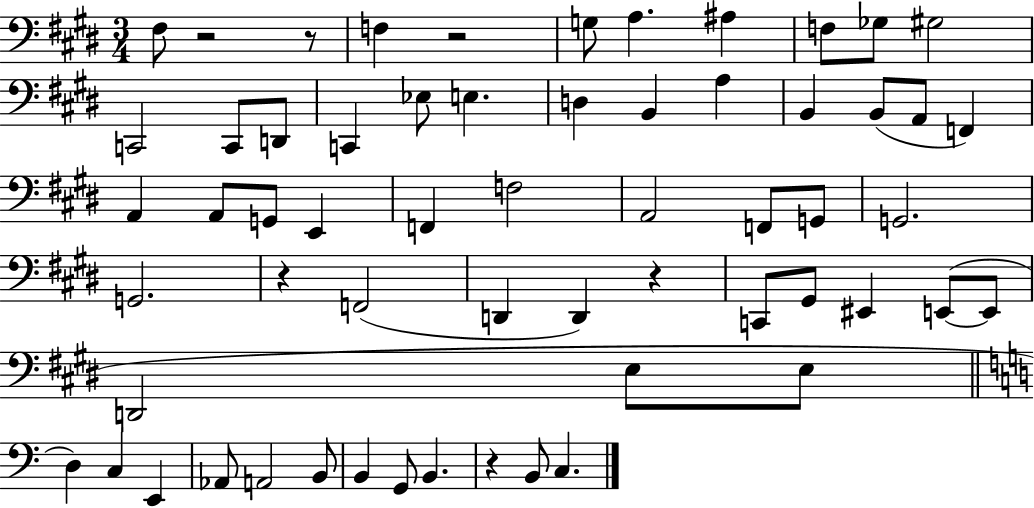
{
  \clef bass
  \numericTimeSignature
  \time 3/4
  \key e \major
  fis8 r2 r8 | f4 r2 | g8 a4. ais4 | f8 ges8 gis2 | \break c,2 c,8 d,8 | c,4 ees8 e4. | d4 b,4 a4 | b,4 b,8( a,8 f,4) | \break a,4 a,8 g,8 e,4 | f,4 f2 | a,2 f,8 g,8 | g,2. | \break g,2. | r4 f,2( | d,4 d,4) r4 | c,8 gis,8 eis,4 e,8~( e,8 | \break d,2 e8 e8 | \bar "||" \break \key c \major d4) c4 e,4 | aes,8 a,2 b,8 | b,4 g,8 b,4. | r4 b,8 c4. | \break \bar "|."
}